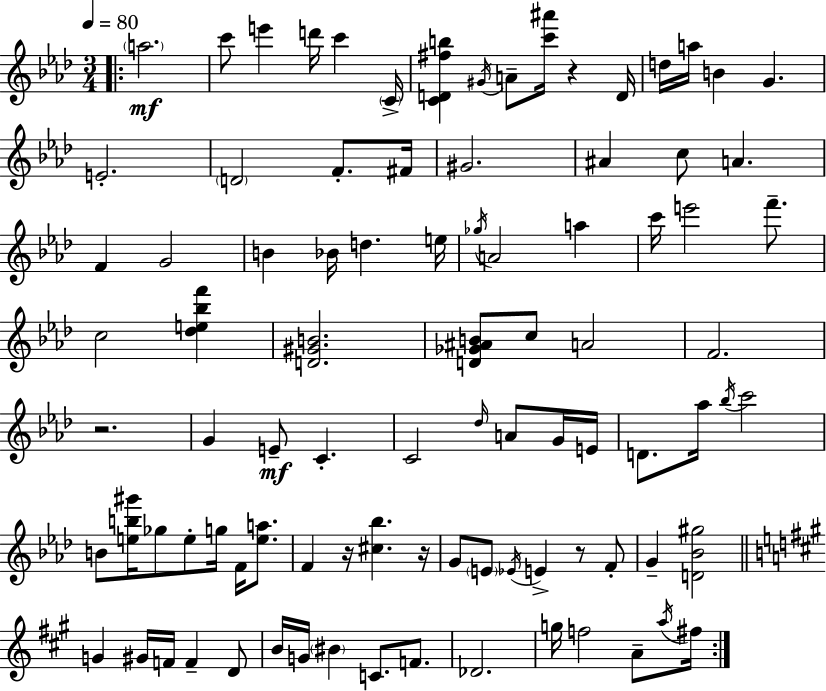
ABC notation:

X:1
T:
M:3/4
L:1/8
Q:1/4=80
K:Fm
|: !mf!=a6 | c' =e'2 =d'/2 c'2 !accent!C/2 | [C=D^f=b]2 {/^G/2} !tenuto!=A [c'^a']/2 z2 =D/2 | =d/2 =a/2 =B2 G3 |
.=E6 | =D4 .F3/2 ^F/2 | ^G6 | ^A2 c =A3 |
F2 G4 | =B2 _B/2 =d3 =e/2 | {/_g/2} =A4 =a2 | c'/2 =e'4 !tenuto!f'3/2 |
c4 [d=ebf']2 | [=D^G=B]6 | [=D_G^A=B] c =A4 | F6 |
z6 | G2 !mf!!tenuto!=E .C3 | C4 {d/2} =A G/2 =E/2 | =D3/2 a/2 {/b/2} c'4 |
=B [=e=b^g']/2 _g .=e =g/2 F/2 [=e=a]3/2 | F2 z/2 [^cb]3 z/2 | G =E {/_E/2} !accent!=E2 z .F | !tenuto!G2 [=DB^g]4 ||
K:A
=G2 ^G/2 =F/2 !tenuto!=F2 D | B/2 =G/2 ^B2 =C3/2 =F3/2 | _D6 | =g/2 =f4 !tenuto!A {/a/2} ^f/2 :|